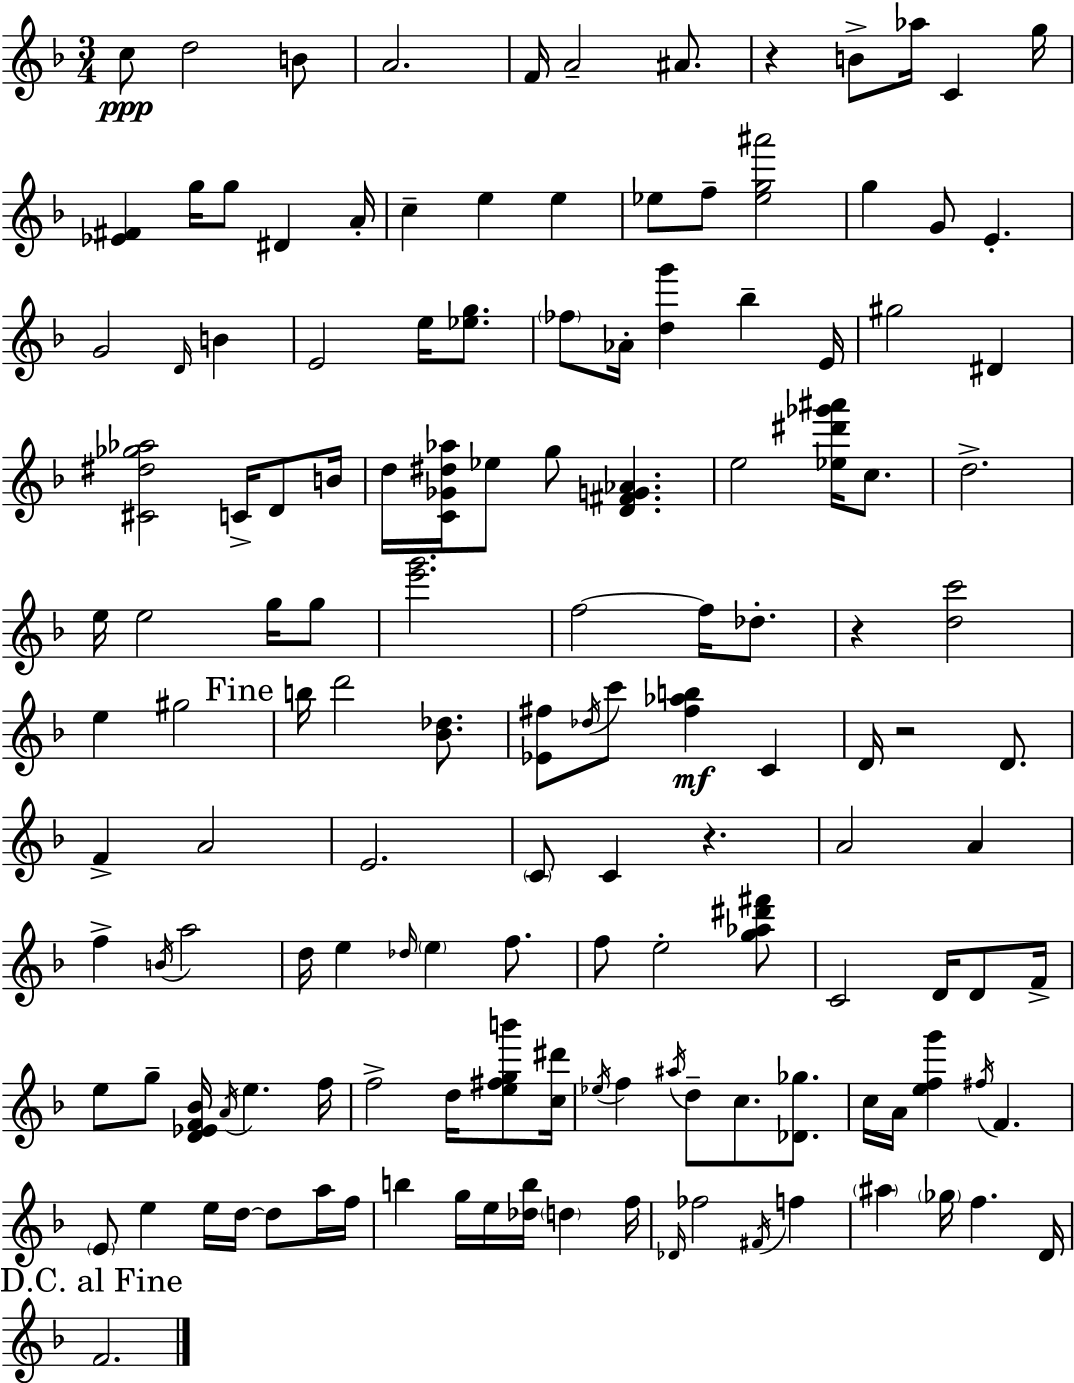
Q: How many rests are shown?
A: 4